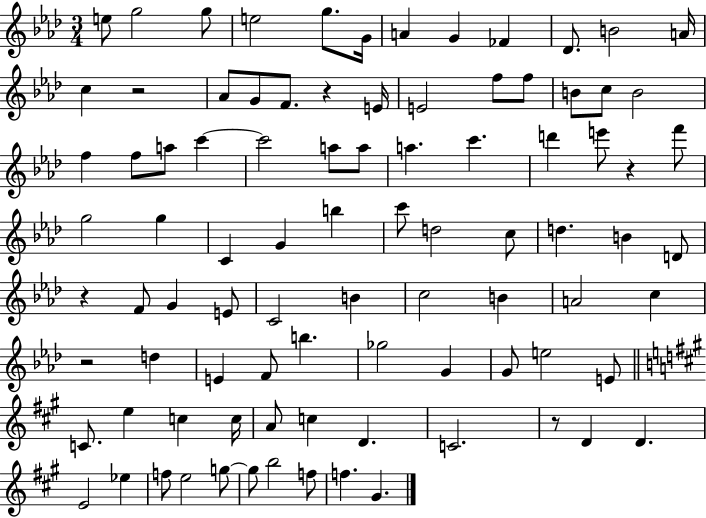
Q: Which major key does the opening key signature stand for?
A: Ab major